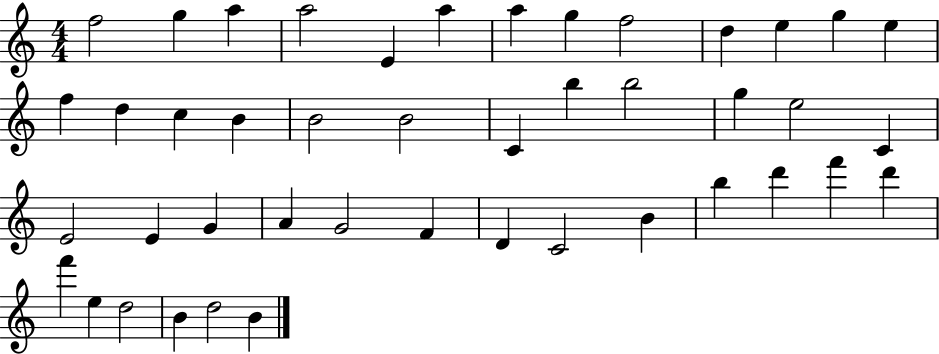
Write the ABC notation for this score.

X:1
T:
M:4/4
L:1/8
K:C
f4 g2 a2 | a4 E2 a2 | a2 g2 f4 | d2 e2 g2 e2 |
f2 d2 c2 B2 | B4 B4 | C2 b2 b4 | g2 e4 C2 |
E4 E2 G2 | A2 G4 F2 | D2 C4 B2 | b2 d'2 f'2 d'2 |
f'2 e2 d4 | B2 d4 B2 |]